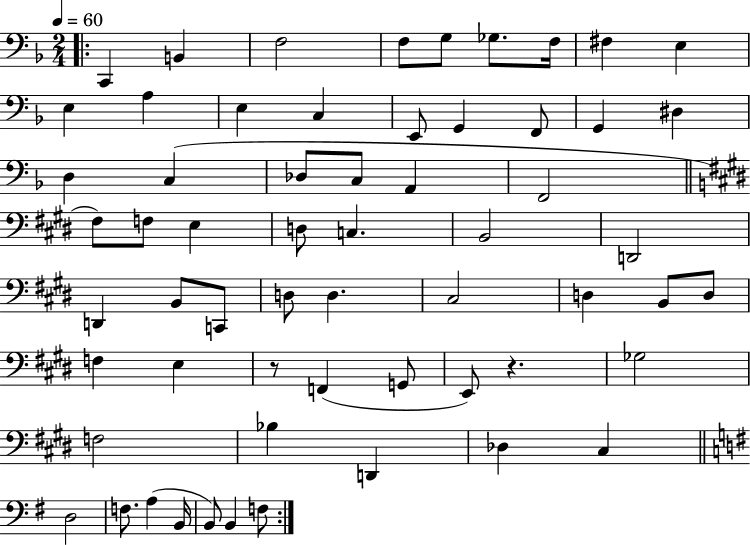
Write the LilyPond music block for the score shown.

{
  \clef bass
  \numericTimeSignature
  \time 2/4
  \key f \major
  \tempo 4 = 60
  \repeat volta 2 { \bar ".|:" c,4 b,4 | f2 | f8 g8 ges8. f16 | fis4 e4 | \break e4 a4 | e4 c4 | e,8 g,4 f,8 | g,4 dis4 | \break d4 c4( | des8 c8 a,4 | f,2 | \bar "||" \break \key e \major fis8) f8 e4 | d8 c4. | b,2 | d,2 | \break d,4 b,8 c,8 | d8 d4. | cis2 | d4 b,8 d8 | \break f4 e4 | r8 f,4( g,8 | e,8) r4. | ges2 | \break f2 | bes4 d,4 | des4 cis4 | \bar "||" \break \key e \minor d2 | f8. a4( b,16 | b,8) b,4 f8 | }
}